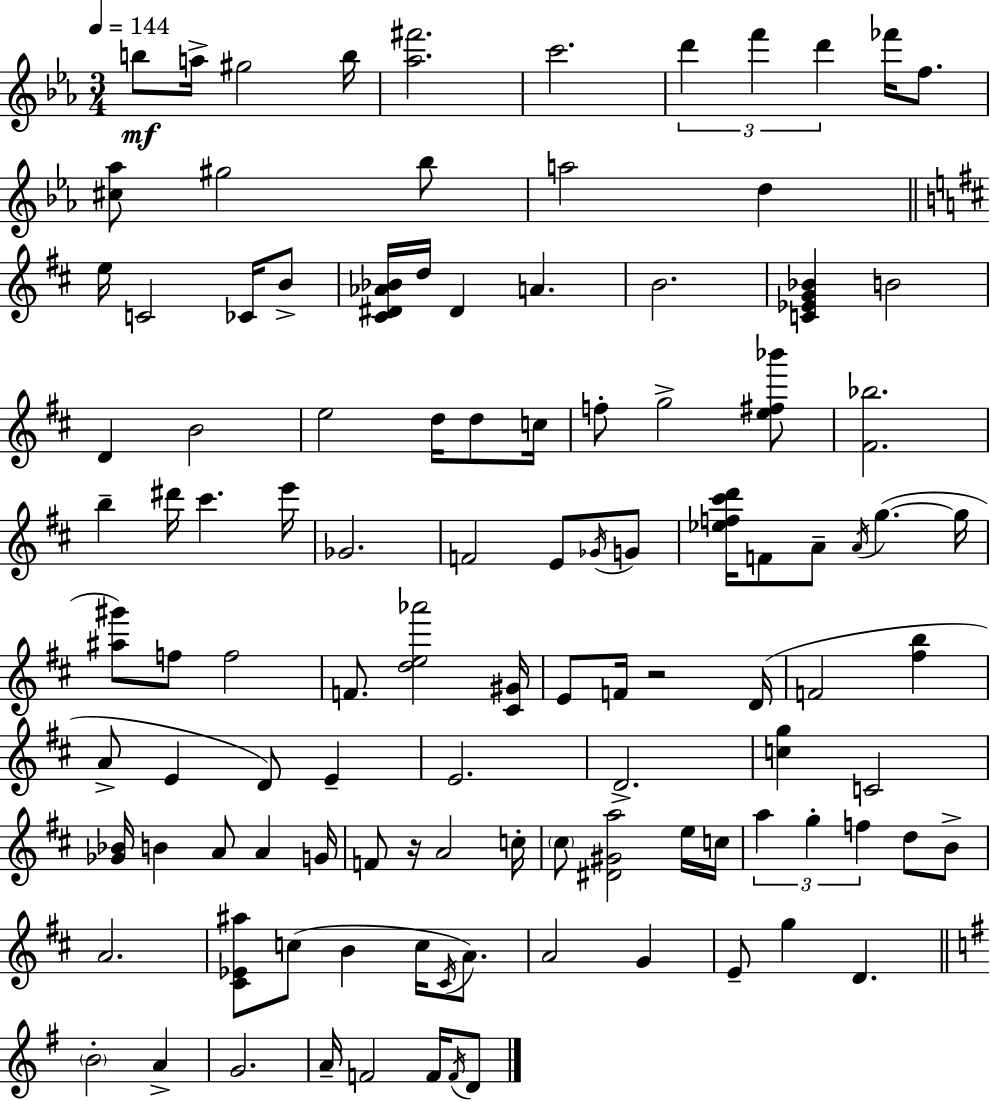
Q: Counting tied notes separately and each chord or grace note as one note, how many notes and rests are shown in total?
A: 110